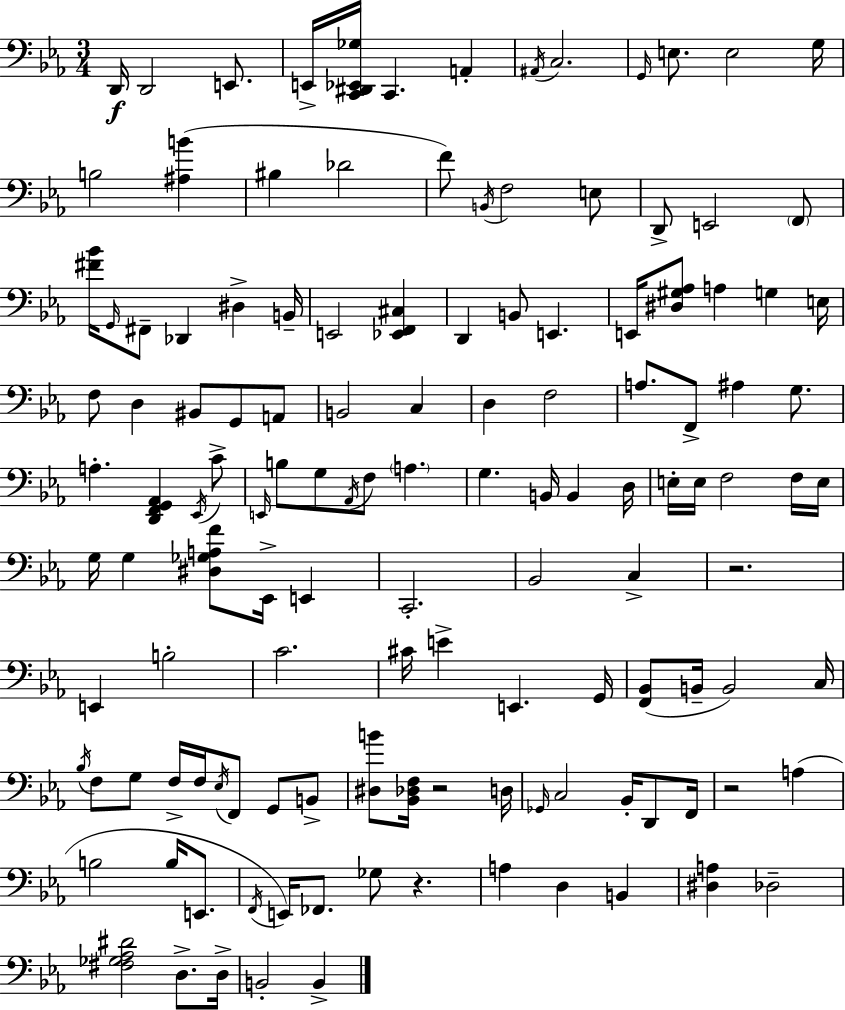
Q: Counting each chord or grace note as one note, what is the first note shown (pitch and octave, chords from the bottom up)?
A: D2